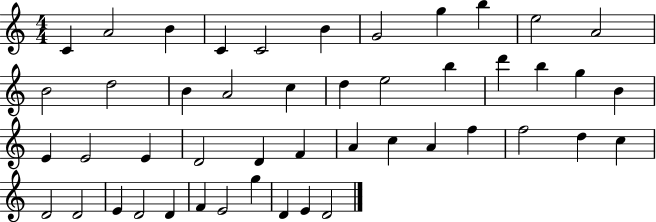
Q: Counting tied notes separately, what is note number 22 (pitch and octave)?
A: G5